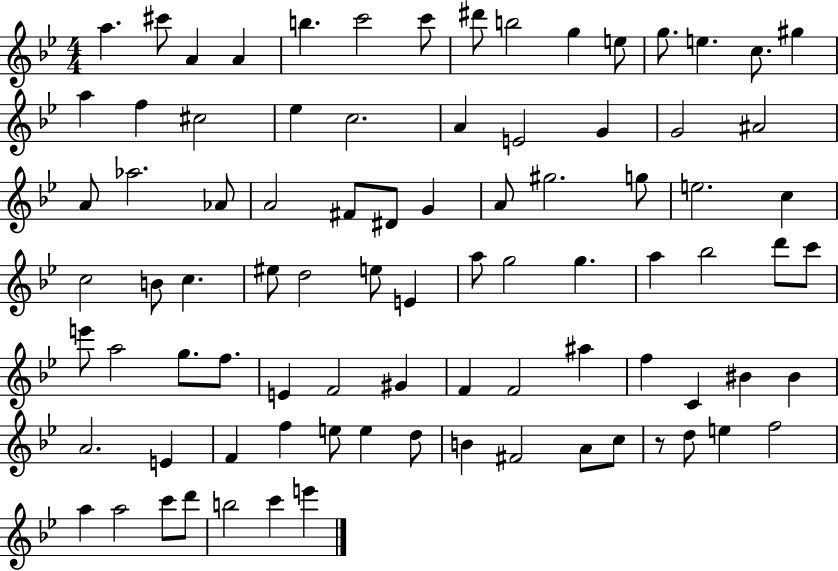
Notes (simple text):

A5/q. C#6/e A4/q A4/q B5/q. C6/h C6/e D#6/e B5/h G5/q E5/e G5/e. E5/q. C5/e. G#5/q A5/q F5/q C#5/h Eb5/q C5/h. A4/q E4/h G4/q G4/h A#4/h A4/e Ab5/h. Ab4/e A4/h F#4/e D#4/e G4/q A4/e G#5/h. G5/e E5/h. C5/q C5/h B4/e C5/q. E#5/e D5/h E5/e E4/q A5/e G5/h G5/q. A5/q Bb5/h D6/e C6/e E6/e A5/h G5/e. F5/e. E4/q F4/h G#4/q F4/q F4/h A#5/q F5/q C4/q B#4/q B#4/q A4/h. E4/q F4/q F5/q E5/e E5/q D5/e B4/q F#4/h A4/e C5/e R/e D5/e E5/q F5/h A5/q A5/h C6/e D6/e B5/h C6/q E6/q